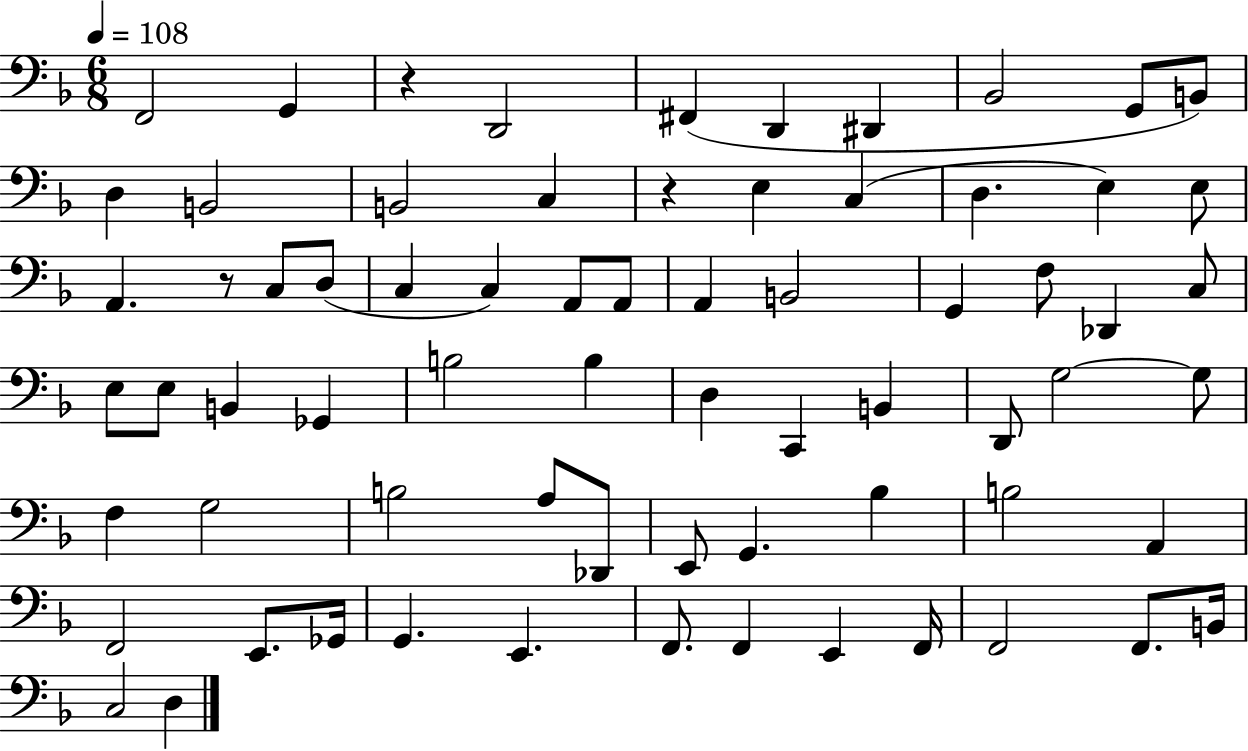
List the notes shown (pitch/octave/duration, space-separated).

F2/h G2/q R/q D2/h F#2/q D2/q D#2/q Bb2/h G2/e B2/e D3/q B2/h B2/h C3/q R/q E3/q C3/q D3/q. E3/q E3/e A2/q. R/e C3/e D3/e C3/q C3/q A2/e A2/e A2/q B2/h G2/q F3/e Db2/q C3/e E3/e E3/e B2/q Gb2/q B3/h B3/q D3/q C2/q B2/q D2/e G3/h G3/e F3/q G3/h B3/h A3/e Db2/e E2/e G2/q. Bb3/q B3/h A2/q F2/h E2/e. Gb2/s G2/q. E2/q. F2/e. F2/q E2/q F2/s F2/h F2/e. B2/s C3/h D3/q